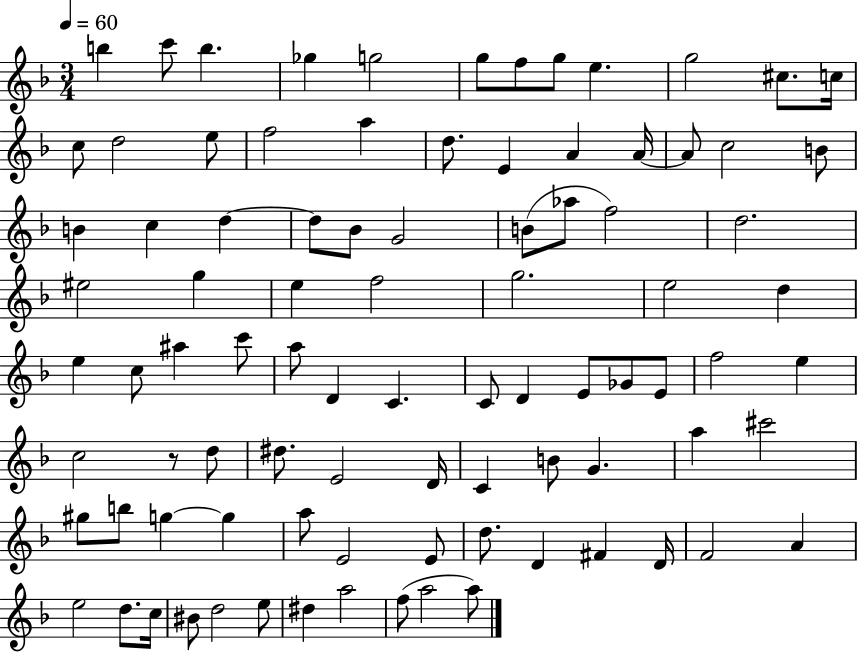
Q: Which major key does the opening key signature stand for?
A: F major